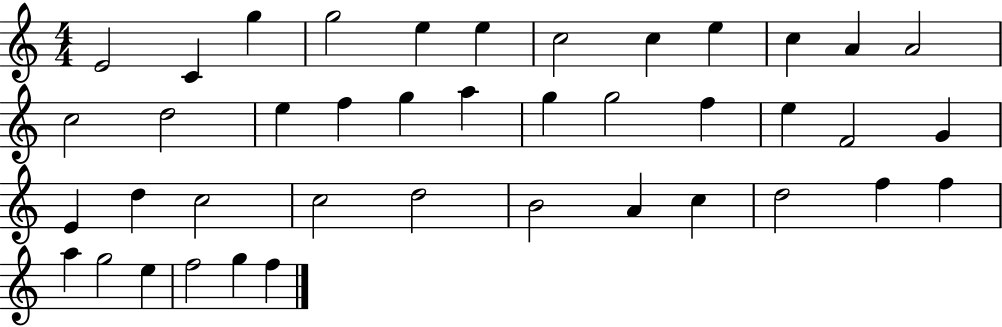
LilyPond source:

{
  \clef treble
  \numericTimeSignature
  \time 4/4
  \key c \major
  e'2 c'4 g''4 | g''2 e''4 e''4 | c''2 c''4 e''4 | c''4 a'4 a'2 | \break c''2 d''2 | e''4 f''4 g''4 a''4 | g''4 g''2 f''4 | e''4 f'2 g'4 | \break e'4 d''4 c''2 | c''2 d''2 | b'2 a'4 c''4 | d''2 f''4 f''4 | \break a''4 g''2 e''4 | f''2 g''4 f''4 | \bar "|."
}